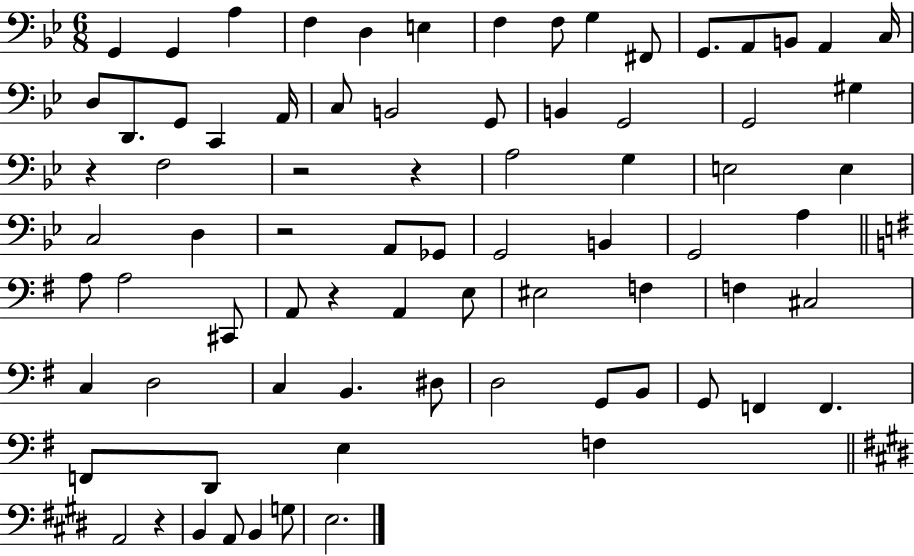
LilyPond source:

{
  \clef bass
  \numericTimeSignature
  \time 6/8
  \key bes \major
  g,4 g,4 a4 | f4 d4 e4 | f4 f8 g4 fis,8 | g,8. a,8 b,8 a,4 c16 | \break d8 d,8. g,8 c,4 a,16 | c8 b,2 g,8 | b,4 g,2 | g,2 gis4 | \break r4 f2 | r2 r4 | a2 g4 | e2 e4 | \break c2 d4 | r2 a,8 ges,8 | g,2 b,4 | g,2 a4 | \break \bar "||" \break \key e \minor a8 a2 cis,8 | a,8 r4 a,4 e8 | eis2 f4 | f4 cis2 | \break c4 d2 | c4 b,4. dis8 | d2 g,8 b,8 | g,8 f,4 f,4. | \break f,8 d,8 e4 f4 | \bar "||" \break \key e \major a,2 r4 | b,4 a,8 b,4 g8 | e2. | \bar "|."
}